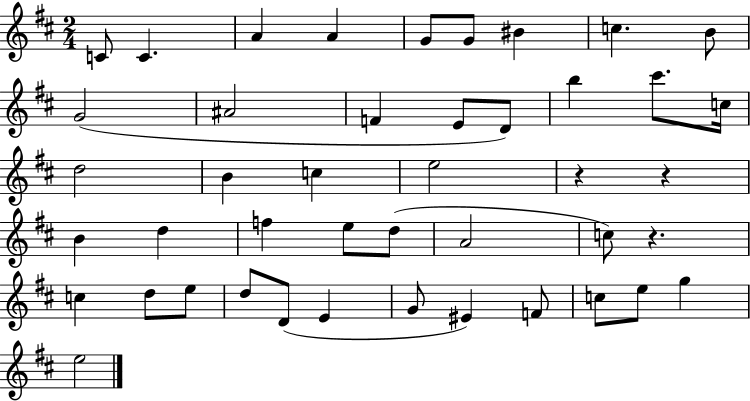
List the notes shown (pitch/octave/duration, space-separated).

C4/e C4/q. A4/q A4/q G4/e G4/e B#4/q C5/q. B4/e G4/h A#4/h F4/q E4/e D4/e B5/q C#6/e. C5/s D5/h B4/q C5/q E5/h R/q R/q B4/q D5/q F5/q E5/e D5/e A4/h C5/e R/q. C5/q D5/e E5/e D5/e D4/e E4/q G4/e E#4/q F4/e C5/e E5/e G5/q E5/h